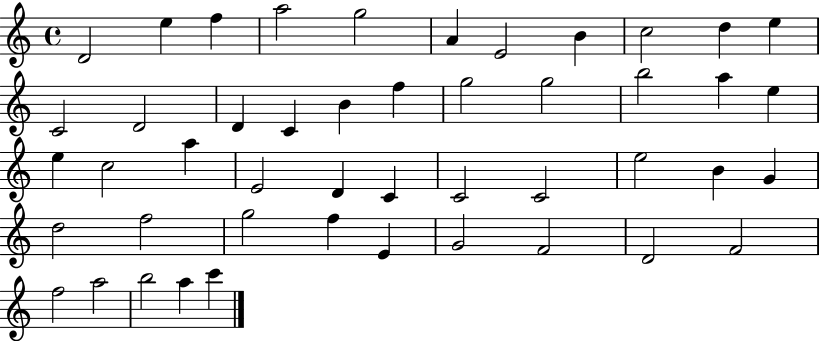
{
  \clef treble
  \time 4/4
  \defaultTimeSignature
  \key c \major
  d'2 e''4 f''4 | a''2 g''2 | a'4 e'2 b'4 | c''2 d''4 e''4 | \break c'2 d'2 | d'4 c'4 b'4 f''4 | g''2 g''2 | b''2 a''4 e''4 | \break e''4 c''2 a''4 | e'2 d'4 c'4 | c'2 c'2 | e''2 b'4 g'4 | \break d''2 f''2 | g''2 f''4 e'4 | g'2 f'2 | d'2 f'2 | \break f''2 a''2 | b''2 a''4 c'''4 | \bar "|."
}